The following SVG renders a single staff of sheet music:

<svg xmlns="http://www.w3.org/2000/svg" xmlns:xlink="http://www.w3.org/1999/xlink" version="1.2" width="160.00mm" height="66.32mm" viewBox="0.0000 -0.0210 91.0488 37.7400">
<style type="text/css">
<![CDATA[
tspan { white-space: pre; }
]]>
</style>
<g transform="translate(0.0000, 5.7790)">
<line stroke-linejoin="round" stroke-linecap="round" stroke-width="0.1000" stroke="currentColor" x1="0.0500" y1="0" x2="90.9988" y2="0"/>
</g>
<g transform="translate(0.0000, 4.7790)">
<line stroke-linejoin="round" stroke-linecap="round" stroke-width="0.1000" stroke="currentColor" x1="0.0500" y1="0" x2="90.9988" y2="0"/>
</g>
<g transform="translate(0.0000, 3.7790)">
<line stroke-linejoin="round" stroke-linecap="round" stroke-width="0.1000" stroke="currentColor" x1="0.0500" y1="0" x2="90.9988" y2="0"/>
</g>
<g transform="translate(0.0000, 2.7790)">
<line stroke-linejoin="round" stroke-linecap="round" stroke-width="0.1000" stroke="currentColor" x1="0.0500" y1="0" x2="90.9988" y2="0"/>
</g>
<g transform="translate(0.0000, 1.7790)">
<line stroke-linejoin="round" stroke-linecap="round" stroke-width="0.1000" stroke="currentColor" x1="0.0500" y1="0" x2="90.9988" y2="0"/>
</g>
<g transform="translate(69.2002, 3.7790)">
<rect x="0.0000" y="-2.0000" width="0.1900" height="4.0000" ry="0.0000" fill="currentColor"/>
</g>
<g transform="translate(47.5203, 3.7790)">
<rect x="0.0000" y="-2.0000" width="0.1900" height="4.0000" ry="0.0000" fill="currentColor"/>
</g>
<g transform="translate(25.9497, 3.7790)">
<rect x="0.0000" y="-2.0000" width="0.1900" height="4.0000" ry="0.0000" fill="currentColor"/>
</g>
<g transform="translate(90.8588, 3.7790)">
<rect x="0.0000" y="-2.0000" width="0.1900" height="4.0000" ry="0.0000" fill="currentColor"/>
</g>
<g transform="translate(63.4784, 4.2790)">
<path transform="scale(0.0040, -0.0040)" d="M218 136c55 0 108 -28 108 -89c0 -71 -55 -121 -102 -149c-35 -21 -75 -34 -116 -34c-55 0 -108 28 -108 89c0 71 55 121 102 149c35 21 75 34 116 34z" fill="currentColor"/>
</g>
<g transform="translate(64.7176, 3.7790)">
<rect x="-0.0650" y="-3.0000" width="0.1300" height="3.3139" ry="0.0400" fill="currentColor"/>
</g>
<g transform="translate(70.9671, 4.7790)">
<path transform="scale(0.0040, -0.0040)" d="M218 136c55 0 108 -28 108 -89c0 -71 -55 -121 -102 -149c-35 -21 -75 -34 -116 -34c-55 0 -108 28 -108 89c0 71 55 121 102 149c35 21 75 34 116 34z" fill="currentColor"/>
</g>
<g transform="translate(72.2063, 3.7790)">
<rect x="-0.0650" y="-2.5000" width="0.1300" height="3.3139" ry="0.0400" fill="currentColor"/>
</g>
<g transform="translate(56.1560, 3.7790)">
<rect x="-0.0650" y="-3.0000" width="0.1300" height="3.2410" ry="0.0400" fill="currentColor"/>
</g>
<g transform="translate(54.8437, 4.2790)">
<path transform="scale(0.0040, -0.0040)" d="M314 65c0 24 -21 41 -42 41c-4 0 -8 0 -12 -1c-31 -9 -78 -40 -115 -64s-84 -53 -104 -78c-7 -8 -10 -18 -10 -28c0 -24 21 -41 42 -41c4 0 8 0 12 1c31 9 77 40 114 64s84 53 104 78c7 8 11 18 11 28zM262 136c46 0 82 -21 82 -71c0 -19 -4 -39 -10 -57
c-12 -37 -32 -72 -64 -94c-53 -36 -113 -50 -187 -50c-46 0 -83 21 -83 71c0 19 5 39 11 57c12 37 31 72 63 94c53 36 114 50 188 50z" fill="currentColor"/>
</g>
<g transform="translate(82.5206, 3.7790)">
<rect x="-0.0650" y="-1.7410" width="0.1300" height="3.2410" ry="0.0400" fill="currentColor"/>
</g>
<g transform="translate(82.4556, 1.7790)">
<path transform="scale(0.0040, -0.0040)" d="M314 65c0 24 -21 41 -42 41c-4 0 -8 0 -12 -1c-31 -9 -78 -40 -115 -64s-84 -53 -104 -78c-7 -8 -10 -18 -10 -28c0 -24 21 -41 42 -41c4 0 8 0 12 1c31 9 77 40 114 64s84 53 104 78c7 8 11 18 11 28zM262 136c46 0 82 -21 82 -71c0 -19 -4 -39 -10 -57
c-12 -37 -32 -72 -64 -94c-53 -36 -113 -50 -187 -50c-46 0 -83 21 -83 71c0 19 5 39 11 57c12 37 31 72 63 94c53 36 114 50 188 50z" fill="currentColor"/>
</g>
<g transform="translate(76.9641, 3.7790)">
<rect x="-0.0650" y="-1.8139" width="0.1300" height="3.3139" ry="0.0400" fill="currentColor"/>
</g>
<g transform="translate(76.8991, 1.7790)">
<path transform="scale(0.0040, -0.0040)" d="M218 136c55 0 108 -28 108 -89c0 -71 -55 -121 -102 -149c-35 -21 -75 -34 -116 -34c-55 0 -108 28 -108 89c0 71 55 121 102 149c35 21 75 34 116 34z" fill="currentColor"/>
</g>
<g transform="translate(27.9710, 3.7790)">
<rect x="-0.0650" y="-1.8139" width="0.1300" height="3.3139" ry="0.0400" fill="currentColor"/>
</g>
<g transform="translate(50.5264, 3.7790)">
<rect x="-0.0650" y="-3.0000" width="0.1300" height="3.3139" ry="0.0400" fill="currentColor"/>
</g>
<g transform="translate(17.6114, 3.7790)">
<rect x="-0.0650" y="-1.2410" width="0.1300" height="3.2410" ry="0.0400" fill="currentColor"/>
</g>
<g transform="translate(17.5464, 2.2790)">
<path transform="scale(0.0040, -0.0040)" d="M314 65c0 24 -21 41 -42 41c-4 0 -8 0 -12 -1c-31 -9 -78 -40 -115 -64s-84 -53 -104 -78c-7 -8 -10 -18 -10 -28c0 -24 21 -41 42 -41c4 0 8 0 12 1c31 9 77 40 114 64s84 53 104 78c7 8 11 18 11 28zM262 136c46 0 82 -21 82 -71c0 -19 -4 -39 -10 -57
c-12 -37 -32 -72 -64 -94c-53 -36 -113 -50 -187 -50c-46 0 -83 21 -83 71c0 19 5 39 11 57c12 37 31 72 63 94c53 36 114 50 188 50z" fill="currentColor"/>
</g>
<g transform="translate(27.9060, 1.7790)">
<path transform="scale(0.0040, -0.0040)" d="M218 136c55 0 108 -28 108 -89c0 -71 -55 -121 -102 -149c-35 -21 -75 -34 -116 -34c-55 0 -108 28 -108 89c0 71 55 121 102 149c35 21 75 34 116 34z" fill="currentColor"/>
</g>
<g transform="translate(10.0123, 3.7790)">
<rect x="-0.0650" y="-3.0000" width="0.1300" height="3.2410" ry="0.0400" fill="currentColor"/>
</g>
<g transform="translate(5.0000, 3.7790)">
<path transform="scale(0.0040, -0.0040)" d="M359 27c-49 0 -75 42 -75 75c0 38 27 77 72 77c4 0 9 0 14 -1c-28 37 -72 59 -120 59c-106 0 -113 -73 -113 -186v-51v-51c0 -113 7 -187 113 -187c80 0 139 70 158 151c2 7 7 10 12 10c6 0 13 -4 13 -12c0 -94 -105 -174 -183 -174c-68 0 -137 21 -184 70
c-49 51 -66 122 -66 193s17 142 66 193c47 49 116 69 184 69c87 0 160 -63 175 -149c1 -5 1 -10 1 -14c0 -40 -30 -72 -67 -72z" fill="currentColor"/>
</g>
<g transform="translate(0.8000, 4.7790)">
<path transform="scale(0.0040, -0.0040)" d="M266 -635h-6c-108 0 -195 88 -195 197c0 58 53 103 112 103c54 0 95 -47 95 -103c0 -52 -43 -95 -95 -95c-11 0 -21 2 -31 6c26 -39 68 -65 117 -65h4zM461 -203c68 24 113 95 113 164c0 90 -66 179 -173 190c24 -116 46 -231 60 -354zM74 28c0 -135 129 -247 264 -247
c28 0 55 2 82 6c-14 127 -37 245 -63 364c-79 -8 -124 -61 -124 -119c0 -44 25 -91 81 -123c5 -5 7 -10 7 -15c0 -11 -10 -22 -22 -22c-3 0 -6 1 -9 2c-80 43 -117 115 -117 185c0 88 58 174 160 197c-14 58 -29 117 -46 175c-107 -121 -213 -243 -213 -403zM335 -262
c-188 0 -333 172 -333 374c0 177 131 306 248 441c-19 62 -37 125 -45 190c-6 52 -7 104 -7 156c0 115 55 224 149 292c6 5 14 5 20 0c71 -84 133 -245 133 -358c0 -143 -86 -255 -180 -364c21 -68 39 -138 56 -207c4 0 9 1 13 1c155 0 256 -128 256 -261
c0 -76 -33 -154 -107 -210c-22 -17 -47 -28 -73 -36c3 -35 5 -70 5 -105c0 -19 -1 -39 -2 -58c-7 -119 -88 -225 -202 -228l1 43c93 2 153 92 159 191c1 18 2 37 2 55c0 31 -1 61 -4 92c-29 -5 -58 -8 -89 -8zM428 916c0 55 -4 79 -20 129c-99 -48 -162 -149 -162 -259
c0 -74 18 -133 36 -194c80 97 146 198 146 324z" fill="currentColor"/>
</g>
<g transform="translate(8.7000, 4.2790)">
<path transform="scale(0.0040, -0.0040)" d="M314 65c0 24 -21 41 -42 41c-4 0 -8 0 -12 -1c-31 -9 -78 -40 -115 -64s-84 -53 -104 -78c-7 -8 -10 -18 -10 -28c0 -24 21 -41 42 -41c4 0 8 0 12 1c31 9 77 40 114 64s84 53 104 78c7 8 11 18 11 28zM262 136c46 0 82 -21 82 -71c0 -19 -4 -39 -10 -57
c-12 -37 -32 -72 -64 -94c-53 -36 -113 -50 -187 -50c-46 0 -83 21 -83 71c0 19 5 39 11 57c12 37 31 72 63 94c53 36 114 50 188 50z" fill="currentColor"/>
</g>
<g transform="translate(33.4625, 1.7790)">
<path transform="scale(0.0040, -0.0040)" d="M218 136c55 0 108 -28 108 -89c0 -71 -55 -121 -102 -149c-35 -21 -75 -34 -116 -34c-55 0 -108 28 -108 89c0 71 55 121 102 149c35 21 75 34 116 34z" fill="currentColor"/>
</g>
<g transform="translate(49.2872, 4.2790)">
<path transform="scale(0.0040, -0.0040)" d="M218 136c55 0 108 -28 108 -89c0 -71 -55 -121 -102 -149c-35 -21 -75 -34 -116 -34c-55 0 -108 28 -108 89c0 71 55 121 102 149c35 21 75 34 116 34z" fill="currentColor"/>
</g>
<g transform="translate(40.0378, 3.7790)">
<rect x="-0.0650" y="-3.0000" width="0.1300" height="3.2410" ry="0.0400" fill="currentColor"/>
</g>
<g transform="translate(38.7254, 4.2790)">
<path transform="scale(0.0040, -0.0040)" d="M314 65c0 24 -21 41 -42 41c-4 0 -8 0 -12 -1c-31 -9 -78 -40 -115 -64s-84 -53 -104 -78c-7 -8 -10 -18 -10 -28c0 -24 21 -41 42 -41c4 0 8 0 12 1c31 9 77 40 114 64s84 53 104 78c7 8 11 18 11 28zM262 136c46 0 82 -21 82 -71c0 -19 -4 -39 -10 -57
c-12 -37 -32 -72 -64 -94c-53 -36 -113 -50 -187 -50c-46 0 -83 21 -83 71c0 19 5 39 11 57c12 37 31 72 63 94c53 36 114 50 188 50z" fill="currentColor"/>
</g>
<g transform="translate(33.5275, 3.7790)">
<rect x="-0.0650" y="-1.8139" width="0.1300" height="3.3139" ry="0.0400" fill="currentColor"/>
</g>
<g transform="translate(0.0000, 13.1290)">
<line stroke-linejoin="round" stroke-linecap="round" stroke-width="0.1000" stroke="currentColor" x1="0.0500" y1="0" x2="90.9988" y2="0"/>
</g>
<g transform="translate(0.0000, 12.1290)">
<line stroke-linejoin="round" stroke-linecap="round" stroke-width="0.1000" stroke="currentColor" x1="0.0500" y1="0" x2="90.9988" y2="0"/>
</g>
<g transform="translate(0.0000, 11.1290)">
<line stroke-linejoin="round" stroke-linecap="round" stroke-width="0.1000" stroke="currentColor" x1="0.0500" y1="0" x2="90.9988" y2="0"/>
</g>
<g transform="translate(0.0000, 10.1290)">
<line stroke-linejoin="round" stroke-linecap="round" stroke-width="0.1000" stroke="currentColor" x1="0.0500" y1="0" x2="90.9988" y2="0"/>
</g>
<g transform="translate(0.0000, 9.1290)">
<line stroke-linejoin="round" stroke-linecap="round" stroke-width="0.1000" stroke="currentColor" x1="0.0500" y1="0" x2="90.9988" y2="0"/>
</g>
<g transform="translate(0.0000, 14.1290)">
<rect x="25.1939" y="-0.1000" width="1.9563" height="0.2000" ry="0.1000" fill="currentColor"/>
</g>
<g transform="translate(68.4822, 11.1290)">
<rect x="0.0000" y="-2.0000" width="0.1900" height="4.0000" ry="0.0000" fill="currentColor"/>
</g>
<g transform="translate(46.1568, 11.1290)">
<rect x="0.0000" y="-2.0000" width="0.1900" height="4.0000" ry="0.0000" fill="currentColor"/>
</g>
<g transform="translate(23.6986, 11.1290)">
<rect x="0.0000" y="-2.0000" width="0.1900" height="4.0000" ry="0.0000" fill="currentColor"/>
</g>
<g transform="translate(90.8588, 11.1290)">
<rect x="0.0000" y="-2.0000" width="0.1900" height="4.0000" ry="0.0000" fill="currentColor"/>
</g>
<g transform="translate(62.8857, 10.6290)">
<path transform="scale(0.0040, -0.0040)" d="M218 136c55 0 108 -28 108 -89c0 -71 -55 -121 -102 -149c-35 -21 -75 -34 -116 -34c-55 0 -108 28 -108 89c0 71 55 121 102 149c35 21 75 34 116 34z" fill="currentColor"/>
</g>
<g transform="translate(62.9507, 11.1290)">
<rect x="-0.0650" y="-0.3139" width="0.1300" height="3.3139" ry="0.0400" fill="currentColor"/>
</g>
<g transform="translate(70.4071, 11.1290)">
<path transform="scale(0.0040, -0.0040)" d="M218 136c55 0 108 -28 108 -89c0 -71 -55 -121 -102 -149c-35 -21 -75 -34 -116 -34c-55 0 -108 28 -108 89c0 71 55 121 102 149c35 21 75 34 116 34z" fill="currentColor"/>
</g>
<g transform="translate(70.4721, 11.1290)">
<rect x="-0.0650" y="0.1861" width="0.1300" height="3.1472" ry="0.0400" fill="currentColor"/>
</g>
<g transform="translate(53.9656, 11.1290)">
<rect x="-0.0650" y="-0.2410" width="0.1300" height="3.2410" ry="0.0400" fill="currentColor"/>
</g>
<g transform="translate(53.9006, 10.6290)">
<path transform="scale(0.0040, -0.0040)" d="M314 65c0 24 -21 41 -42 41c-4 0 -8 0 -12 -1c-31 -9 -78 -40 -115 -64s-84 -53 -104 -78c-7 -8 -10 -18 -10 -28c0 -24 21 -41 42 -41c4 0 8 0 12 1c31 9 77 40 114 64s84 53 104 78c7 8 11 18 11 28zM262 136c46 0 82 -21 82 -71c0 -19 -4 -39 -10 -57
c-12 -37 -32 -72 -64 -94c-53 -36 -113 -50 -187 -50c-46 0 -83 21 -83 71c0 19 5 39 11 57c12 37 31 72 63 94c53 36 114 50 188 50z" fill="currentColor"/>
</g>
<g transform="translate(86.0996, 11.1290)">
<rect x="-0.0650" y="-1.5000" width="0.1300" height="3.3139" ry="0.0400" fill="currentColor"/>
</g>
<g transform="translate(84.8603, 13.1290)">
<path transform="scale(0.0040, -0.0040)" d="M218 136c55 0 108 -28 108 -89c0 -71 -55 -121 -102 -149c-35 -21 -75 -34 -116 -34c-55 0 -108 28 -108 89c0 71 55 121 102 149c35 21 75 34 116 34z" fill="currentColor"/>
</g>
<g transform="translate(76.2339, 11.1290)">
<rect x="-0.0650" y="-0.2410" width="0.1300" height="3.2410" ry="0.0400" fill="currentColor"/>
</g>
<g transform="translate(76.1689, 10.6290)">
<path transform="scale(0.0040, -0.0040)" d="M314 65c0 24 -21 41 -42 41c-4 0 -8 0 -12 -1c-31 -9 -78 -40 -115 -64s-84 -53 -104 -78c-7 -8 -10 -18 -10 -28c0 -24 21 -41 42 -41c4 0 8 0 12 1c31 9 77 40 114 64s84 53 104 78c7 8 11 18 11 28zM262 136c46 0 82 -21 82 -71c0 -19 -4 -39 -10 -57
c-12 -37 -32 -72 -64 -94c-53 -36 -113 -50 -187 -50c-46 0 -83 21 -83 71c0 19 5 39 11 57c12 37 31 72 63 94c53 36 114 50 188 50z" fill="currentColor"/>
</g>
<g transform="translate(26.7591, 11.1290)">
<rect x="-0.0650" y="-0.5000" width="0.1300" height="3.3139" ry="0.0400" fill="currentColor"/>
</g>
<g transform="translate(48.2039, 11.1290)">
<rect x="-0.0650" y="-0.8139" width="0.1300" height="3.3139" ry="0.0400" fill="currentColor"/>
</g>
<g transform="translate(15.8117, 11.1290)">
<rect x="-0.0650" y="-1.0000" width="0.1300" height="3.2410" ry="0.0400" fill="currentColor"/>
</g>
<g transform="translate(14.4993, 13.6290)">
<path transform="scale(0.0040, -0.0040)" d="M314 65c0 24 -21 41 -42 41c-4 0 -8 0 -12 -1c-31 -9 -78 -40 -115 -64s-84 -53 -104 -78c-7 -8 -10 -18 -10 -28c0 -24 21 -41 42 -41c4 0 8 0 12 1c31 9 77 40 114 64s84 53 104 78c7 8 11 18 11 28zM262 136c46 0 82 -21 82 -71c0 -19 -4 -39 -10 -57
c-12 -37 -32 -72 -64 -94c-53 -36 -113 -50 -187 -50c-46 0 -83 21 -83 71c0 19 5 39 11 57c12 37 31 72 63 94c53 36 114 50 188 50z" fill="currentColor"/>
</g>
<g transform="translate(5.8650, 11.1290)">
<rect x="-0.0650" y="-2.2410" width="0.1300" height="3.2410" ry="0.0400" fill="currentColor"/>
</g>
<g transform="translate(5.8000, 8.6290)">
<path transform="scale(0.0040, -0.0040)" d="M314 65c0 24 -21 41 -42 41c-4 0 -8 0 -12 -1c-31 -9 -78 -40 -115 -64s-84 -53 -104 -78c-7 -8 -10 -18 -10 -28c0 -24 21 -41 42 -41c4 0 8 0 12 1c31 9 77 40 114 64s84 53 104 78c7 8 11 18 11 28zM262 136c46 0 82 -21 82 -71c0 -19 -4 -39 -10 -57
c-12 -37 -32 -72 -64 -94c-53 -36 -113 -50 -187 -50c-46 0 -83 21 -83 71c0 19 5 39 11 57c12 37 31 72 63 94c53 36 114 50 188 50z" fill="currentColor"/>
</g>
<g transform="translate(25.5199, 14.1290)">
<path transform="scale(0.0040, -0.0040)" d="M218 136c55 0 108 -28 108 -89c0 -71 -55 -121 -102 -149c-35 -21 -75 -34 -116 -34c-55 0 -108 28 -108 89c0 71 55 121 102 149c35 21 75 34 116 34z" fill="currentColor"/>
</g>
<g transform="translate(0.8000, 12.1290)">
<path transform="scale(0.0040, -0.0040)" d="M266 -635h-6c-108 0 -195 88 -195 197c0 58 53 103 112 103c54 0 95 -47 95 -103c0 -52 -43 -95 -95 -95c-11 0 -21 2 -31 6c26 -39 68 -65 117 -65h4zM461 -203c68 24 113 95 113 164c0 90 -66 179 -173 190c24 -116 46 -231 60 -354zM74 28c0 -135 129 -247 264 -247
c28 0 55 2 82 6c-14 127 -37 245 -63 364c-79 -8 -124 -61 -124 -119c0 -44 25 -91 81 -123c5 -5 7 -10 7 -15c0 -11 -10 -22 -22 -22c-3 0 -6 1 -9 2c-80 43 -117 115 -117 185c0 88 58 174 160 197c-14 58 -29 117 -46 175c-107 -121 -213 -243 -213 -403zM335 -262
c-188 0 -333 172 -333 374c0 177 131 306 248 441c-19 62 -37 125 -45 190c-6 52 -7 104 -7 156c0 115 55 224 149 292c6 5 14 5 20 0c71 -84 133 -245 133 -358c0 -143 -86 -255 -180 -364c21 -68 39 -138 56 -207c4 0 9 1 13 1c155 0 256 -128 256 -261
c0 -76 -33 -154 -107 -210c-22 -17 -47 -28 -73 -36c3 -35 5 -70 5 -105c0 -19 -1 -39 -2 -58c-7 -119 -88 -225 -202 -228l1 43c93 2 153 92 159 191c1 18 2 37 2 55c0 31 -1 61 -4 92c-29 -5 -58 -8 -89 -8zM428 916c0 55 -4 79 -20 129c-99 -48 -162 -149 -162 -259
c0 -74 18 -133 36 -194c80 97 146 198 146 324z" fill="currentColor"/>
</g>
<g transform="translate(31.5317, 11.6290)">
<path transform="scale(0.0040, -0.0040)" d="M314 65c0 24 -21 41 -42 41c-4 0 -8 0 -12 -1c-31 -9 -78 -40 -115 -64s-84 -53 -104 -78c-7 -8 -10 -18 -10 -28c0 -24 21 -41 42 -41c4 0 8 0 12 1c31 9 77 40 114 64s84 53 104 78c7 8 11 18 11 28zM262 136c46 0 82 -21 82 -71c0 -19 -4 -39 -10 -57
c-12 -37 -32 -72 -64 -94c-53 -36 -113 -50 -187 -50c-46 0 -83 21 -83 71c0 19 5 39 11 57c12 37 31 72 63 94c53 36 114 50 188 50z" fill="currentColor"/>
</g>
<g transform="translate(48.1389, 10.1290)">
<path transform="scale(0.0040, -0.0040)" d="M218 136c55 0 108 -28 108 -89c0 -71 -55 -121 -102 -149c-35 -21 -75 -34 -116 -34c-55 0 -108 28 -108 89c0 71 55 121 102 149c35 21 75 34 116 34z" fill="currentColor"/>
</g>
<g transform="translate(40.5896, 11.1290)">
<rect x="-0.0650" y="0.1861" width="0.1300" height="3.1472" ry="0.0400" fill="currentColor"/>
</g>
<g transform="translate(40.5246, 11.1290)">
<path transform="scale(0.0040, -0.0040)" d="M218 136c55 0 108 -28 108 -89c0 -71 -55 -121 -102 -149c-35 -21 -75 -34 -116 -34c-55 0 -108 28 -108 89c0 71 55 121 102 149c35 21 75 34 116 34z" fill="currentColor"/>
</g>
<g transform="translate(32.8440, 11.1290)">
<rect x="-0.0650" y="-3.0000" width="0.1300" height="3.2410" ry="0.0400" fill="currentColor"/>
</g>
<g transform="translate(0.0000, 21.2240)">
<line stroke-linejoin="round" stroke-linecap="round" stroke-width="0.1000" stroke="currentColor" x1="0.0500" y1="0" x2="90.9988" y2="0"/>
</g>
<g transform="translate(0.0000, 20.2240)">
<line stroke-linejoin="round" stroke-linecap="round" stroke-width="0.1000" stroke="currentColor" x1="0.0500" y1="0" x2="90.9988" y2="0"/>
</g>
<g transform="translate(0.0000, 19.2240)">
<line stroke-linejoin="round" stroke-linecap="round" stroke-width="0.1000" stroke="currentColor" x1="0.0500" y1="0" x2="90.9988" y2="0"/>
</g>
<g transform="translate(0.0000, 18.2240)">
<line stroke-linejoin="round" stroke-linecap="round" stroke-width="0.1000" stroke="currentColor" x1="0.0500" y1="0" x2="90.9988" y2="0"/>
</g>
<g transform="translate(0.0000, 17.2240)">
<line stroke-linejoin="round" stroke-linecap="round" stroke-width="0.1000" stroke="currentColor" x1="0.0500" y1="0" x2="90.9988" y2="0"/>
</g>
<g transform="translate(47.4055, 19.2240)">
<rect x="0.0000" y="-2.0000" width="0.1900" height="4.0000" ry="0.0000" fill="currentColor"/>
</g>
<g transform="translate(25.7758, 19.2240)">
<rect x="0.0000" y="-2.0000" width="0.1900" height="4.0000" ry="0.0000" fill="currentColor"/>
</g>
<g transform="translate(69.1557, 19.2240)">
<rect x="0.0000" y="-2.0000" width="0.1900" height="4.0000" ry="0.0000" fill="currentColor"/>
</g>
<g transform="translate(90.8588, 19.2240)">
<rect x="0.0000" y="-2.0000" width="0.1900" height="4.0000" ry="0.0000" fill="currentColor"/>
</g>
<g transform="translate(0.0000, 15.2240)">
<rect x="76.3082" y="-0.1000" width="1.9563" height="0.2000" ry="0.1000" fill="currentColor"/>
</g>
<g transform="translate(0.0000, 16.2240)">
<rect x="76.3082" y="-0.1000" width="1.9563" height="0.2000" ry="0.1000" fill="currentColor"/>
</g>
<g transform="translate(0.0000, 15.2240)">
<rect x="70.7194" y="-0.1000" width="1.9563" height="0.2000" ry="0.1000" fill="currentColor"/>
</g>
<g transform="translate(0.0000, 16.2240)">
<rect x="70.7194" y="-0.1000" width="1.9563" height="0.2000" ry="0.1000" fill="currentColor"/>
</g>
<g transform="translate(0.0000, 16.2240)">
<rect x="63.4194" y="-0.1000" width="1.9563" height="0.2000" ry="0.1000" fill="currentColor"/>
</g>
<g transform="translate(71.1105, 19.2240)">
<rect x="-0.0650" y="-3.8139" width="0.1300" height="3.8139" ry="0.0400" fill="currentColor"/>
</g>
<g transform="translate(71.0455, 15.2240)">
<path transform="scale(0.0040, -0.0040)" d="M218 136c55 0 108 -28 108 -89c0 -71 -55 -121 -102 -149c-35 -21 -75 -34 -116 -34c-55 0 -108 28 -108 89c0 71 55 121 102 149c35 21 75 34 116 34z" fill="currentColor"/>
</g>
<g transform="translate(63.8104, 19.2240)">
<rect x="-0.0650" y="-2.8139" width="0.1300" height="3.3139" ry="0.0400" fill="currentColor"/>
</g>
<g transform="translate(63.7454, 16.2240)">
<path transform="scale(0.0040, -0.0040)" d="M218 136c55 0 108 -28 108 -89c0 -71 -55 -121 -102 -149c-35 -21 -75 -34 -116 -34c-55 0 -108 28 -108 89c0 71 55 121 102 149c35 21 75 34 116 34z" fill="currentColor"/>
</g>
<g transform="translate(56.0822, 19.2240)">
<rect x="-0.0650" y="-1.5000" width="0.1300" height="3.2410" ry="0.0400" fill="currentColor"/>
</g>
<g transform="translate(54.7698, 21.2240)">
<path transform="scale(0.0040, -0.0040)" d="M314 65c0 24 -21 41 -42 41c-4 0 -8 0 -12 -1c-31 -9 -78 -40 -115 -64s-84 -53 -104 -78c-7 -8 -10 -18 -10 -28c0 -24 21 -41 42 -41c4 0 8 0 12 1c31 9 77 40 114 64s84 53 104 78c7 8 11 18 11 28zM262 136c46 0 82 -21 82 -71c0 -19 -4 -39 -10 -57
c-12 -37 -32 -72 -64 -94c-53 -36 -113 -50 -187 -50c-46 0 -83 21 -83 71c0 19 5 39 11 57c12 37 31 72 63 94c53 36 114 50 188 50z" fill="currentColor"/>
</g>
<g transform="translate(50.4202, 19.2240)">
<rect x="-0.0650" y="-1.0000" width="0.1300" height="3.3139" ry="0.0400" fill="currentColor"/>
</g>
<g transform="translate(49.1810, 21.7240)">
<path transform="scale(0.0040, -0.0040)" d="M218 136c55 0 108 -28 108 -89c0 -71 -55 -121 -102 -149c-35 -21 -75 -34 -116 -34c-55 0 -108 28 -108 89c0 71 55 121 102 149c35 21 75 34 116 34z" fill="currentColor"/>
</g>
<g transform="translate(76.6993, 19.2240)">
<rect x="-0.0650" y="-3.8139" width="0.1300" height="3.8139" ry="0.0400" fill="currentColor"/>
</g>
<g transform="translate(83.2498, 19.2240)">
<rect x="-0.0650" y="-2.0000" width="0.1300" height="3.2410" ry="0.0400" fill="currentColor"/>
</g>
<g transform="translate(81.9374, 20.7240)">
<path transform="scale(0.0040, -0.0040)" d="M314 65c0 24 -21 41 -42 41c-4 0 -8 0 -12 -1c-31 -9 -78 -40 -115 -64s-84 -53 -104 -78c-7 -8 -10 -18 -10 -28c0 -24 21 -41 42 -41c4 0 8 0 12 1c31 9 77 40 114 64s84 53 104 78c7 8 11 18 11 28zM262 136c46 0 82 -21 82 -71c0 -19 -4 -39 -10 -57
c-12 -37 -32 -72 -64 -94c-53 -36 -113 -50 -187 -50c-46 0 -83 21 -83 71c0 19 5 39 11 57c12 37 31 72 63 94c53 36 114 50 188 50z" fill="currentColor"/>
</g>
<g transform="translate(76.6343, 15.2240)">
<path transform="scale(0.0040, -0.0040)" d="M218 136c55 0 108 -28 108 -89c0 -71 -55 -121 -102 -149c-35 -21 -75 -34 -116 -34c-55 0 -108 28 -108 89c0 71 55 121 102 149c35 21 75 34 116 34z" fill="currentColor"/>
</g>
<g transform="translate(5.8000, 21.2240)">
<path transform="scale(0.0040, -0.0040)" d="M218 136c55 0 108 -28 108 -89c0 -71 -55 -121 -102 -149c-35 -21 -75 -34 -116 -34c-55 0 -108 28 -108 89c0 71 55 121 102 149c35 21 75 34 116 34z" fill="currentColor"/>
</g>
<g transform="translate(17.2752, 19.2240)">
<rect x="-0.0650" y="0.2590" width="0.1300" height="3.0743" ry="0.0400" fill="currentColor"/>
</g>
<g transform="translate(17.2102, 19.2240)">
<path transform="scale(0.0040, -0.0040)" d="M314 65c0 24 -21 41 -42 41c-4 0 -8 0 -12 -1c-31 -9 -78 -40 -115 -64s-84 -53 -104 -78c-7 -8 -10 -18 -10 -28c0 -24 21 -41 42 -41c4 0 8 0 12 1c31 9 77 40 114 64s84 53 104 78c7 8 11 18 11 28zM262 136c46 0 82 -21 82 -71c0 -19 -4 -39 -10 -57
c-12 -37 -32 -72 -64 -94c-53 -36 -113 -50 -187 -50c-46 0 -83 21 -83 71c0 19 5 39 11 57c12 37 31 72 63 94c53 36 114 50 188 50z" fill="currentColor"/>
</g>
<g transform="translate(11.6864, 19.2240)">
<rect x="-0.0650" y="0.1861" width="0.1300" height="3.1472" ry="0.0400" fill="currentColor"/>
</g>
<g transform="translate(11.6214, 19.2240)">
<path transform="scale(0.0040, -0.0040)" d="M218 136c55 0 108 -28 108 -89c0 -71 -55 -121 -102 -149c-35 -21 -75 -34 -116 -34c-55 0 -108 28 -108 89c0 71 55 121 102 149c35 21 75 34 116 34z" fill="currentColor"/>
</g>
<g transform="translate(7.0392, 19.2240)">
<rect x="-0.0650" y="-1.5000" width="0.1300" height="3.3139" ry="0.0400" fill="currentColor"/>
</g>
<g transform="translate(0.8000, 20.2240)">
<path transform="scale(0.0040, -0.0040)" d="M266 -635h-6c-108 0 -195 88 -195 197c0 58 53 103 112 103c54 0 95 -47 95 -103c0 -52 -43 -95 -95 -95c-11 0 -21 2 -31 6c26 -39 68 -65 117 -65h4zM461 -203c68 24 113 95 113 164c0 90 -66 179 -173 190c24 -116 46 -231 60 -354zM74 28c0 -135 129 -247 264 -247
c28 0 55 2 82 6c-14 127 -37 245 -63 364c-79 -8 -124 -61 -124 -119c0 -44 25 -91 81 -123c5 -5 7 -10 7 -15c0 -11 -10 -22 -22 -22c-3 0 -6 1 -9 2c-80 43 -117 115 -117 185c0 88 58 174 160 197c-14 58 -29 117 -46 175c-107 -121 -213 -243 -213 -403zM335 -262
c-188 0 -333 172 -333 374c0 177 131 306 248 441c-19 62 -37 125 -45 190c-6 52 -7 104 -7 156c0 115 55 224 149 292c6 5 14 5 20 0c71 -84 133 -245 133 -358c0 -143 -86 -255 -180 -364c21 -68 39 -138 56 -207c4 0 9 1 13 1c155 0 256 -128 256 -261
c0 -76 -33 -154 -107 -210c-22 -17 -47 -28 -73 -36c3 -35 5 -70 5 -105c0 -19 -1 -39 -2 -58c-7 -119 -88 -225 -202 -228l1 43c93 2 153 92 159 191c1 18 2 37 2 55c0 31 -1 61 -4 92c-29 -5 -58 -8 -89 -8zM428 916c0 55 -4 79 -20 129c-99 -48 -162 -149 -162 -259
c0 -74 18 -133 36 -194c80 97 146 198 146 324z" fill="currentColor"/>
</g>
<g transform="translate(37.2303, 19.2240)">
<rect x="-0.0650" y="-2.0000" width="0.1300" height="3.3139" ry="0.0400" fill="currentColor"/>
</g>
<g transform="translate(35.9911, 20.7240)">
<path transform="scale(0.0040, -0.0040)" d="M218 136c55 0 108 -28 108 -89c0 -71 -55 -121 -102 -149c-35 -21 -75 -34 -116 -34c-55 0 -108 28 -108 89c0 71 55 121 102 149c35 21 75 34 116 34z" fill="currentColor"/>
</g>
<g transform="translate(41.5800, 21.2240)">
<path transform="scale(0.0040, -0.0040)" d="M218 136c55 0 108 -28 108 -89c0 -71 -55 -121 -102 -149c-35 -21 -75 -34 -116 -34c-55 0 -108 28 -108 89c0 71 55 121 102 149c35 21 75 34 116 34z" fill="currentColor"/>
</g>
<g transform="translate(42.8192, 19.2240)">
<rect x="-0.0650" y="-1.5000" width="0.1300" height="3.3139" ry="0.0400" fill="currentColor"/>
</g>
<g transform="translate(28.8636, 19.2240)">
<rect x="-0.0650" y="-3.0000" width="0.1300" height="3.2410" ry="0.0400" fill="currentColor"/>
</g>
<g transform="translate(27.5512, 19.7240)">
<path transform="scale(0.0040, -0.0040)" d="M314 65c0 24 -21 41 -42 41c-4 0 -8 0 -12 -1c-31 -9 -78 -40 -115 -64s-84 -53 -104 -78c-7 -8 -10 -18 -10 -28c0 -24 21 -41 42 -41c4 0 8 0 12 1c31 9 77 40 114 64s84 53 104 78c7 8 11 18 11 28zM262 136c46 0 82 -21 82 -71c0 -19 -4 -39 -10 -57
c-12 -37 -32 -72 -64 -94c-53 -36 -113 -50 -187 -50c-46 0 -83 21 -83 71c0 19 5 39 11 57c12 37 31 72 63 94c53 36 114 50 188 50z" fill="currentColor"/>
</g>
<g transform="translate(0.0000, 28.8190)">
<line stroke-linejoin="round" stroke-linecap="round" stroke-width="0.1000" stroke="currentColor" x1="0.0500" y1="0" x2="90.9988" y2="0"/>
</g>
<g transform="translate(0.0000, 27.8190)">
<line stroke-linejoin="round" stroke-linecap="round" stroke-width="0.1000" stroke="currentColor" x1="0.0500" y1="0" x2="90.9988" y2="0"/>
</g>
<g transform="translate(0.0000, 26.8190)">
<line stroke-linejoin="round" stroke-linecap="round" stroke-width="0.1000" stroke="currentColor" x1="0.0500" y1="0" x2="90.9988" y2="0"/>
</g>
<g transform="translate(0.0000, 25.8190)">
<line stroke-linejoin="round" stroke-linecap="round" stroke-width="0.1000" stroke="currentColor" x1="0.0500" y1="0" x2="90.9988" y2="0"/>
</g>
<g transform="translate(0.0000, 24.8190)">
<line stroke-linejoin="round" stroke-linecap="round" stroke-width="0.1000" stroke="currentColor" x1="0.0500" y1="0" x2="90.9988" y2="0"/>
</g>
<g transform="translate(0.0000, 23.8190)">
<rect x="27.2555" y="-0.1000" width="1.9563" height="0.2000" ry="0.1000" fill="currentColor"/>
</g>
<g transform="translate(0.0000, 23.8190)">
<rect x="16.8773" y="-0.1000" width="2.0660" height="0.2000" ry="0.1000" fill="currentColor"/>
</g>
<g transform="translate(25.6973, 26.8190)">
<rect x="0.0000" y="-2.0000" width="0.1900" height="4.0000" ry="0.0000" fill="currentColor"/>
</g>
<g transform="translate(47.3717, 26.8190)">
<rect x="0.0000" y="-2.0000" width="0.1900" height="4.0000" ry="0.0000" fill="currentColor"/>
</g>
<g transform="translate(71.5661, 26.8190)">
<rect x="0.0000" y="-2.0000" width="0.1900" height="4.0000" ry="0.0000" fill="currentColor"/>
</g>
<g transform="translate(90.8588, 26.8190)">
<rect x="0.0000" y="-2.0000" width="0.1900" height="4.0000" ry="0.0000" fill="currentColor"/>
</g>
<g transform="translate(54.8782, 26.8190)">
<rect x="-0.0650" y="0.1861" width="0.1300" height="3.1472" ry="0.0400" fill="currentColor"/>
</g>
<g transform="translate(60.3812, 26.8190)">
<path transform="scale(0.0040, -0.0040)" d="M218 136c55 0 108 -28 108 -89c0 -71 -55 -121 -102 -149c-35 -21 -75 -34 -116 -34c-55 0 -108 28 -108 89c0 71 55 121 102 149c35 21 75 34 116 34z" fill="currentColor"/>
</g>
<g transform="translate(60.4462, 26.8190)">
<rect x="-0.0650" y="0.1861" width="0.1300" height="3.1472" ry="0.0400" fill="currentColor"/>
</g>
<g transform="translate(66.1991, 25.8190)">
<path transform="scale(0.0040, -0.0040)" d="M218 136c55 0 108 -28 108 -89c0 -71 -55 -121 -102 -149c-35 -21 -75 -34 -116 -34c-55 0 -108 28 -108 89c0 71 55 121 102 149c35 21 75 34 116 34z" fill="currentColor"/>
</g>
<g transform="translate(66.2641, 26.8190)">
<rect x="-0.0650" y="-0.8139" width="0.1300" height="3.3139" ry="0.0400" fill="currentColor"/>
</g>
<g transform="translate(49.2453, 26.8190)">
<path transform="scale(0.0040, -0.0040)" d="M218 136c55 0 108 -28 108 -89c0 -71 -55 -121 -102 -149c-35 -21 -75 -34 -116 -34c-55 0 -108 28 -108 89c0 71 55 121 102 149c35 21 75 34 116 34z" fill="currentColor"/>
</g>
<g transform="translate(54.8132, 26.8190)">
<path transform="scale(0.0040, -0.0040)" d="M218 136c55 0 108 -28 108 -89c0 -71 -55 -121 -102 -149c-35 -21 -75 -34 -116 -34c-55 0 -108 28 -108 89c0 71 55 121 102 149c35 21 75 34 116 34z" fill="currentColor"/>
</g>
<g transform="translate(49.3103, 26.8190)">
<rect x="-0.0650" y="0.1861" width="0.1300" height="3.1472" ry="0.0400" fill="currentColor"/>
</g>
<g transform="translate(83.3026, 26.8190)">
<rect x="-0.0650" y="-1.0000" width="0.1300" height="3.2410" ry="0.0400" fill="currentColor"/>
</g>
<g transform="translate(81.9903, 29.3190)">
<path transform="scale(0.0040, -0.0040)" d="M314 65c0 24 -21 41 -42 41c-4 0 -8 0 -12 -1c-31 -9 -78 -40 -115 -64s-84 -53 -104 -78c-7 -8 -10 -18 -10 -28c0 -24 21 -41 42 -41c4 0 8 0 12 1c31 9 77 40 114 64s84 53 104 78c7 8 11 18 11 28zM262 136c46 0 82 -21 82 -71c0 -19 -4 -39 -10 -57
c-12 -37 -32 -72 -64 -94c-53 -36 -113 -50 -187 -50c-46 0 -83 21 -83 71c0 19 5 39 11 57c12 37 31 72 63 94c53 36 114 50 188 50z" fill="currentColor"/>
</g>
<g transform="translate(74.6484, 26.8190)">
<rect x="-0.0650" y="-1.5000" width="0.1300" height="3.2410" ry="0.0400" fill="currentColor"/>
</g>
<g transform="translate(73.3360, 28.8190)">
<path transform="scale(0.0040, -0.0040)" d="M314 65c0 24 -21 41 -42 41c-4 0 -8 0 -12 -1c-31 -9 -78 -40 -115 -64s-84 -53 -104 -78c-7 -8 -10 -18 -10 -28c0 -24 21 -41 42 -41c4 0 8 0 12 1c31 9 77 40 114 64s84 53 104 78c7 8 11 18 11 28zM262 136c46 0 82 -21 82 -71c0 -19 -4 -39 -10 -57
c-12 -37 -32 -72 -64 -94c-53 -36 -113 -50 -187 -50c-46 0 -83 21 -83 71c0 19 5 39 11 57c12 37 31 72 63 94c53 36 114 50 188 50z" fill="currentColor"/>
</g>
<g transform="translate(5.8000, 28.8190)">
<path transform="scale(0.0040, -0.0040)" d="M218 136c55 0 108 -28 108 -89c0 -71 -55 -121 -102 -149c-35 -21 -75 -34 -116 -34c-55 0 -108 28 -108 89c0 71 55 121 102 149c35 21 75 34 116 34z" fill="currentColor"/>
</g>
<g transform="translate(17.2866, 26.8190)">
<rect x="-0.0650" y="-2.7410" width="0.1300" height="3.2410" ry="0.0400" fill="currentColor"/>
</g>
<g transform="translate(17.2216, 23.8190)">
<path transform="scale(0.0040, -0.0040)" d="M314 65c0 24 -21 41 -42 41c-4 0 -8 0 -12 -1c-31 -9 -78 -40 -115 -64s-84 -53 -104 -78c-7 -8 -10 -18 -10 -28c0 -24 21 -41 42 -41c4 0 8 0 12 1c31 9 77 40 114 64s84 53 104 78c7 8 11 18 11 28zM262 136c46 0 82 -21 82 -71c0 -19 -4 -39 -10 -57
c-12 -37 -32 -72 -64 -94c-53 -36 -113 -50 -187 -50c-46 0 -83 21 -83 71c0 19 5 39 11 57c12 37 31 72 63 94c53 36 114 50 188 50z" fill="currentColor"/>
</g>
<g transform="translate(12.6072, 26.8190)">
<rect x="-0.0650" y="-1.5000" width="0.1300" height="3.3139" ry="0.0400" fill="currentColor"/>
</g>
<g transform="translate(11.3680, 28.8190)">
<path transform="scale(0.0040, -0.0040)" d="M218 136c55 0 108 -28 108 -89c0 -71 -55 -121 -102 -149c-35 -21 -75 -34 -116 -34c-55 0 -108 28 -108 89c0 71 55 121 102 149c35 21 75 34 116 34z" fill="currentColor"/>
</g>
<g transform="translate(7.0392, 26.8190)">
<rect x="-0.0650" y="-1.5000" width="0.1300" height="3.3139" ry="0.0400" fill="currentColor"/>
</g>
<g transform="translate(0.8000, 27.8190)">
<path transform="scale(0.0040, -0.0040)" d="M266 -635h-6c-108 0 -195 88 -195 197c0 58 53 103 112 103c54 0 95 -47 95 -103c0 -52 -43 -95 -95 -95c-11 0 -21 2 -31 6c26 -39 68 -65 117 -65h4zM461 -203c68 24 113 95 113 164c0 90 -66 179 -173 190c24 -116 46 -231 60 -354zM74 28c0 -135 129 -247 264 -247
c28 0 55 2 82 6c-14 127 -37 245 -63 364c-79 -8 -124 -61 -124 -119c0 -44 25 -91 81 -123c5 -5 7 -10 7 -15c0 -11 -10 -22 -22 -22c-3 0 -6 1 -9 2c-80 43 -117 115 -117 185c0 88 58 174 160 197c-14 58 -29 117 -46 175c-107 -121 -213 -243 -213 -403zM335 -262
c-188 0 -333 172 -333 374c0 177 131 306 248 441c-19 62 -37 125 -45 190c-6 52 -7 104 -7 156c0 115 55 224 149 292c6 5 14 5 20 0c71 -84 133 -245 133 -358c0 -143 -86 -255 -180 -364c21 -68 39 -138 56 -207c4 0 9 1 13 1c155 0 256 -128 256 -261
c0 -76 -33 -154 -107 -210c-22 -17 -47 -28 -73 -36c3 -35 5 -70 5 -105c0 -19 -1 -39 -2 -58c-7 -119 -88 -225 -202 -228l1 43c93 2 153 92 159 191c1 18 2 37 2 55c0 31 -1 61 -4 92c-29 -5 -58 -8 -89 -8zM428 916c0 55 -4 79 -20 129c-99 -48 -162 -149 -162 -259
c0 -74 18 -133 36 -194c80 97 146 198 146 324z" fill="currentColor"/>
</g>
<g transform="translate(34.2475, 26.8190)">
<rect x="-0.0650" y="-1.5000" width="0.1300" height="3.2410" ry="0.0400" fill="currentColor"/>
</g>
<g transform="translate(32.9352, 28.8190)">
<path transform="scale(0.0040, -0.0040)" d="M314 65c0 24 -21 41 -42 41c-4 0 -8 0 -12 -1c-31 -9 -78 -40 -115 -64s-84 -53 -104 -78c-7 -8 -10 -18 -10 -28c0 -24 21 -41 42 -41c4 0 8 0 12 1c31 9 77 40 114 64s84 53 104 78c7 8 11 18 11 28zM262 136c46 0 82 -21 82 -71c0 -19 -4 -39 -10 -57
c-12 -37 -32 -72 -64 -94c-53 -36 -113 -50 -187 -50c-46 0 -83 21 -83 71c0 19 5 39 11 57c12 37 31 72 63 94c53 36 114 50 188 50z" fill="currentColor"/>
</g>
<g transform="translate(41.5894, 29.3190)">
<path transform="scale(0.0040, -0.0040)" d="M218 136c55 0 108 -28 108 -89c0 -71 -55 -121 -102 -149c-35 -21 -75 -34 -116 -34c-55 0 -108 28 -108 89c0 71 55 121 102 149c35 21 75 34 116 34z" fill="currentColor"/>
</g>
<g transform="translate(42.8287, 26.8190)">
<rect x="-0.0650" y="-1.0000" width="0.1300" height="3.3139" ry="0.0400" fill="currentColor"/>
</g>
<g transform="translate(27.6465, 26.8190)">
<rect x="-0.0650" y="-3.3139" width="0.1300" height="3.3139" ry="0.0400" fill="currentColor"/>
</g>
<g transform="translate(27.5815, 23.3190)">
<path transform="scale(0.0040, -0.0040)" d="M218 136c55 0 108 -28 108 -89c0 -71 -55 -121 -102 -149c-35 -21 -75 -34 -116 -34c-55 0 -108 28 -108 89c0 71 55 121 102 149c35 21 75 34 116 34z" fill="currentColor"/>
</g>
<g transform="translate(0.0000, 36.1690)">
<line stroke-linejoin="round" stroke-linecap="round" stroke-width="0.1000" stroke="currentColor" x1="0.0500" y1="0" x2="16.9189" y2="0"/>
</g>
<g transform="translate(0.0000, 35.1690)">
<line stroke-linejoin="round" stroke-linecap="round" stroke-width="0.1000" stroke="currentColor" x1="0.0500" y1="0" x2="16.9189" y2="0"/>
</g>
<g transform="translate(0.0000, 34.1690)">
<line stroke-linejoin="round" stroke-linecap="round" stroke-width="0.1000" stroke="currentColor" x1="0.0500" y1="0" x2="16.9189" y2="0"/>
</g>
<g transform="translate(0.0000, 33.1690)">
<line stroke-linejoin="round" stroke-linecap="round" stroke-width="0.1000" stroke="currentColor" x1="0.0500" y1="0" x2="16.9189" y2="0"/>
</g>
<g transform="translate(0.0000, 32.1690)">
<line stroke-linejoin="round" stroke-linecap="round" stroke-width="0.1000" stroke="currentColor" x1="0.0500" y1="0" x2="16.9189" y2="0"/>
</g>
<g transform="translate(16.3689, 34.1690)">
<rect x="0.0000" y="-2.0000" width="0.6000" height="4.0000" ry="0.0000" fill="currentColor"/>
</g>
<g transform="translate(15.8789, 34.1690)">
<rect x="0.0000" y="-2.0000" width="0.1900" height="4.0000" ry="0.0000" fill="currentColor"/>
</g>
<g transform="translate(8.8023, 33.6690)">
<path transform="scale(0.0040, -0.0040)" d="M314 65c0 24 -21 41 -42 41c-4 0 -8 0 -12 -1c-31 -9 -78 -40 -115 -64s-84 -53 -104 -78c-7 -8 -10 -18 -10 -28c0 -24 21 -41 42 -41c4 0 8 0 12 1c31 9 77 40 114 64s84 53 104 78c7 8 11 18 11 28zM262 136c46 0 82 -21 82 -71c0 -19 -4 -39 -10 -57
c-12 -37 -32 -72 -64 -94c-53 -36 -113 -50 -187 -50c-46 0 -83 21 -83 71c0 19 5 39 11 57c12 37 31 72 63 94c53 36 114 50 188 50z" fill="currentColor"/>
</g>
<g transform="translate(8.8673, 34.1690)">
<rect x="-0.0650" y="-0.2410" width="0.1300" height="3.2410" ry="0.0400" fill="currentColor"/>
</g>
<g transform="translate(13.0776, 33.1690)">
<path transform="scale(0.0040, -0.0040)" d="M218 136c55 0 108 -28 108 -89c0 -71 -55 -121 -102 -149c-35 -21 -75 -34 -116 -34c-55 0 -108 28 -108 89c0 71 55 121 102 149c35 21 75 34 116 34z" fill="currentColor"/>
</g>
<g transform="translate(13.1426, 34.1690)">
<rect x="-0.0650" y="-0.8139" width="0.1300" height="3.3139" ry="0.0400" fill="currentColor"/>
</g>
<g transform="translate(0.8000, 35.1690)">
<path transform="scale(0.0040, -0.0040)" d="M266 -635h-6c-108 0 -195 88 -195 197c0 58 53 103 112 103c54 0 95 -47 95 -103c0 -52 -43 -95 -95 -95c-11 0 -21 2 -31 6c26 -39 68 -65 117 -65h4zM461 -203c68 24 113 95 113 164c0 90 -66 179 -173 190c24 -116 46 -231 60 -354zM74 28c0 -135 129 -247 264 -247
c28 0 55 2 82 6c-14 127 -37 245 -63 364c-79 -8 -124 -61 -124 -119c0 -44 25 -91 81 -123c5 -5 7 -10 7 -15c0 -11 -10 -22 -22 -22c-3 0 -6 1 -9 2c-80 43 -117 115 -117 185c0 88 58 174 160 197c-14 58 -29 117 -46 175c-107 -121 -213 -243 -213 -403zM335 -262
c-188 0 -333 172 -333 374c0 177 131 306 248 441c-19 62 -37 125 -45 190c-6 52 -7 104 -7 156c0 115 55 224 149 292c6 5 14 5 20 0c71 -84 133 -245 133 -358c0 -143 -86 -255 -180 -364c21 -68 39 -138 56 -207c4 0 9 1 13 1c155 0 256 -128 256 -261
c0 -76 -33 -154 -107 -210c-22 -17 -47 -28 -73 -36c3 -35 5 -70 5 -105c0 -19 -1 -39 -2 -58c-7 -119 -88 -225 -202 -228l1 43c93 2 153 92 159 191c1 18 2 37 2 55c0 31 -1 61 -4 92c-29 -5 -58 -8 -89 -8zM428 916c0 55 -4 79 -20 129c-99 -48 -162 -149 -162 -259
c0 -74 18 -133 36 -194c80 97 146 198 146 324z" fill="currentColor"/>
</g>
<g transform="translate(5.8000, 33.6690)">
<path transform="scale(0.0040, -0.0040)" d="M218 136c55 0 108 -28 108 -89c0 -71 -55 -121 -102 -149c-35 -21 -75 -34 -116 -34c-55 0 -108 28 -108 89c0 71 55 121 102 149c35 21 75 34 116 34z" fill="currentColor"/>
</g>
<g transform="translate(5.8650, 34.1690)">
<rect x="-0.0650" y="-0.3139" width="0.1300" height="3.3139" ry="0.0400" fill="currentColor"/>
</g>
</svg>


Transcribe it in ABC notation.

X:1
T:
M:C
L:1/8
K:C
A4 e4 | f2 f2 A4 | A2 A4 A2 | G2 f2 f4 |
g4 D4 | C2 A4 B2 | d2 c4 c2 | B2 c4 E2 |
E2 B2 B4 | A4 F2 E2 | D2 E4 a2 | c'2 c'2 F4 |
E2 E2 a4 | b2 E4 D2 | B2 B2 B2 d2 | E4 D4 |
c2 c4 d2 |]